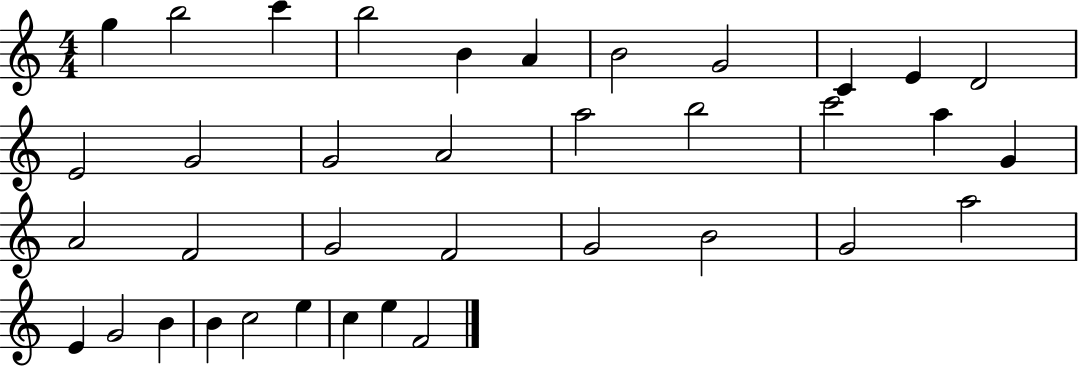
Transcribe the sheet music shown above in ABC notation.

X:1
T:
M:4/4
L:1/8
K:C
g2 b4 c'2 | b4 B2 A2 | B4 G4 | C2 E2 D4 |
E4 G4 | G4 A4 | a4 b4 | c'4 a2 G2 |
A4 F4 | G4 F4 | G4 B4 | G4 a4 |
E2 G4 B2 | B2 c4 e2 | c2 e2 F4 |]